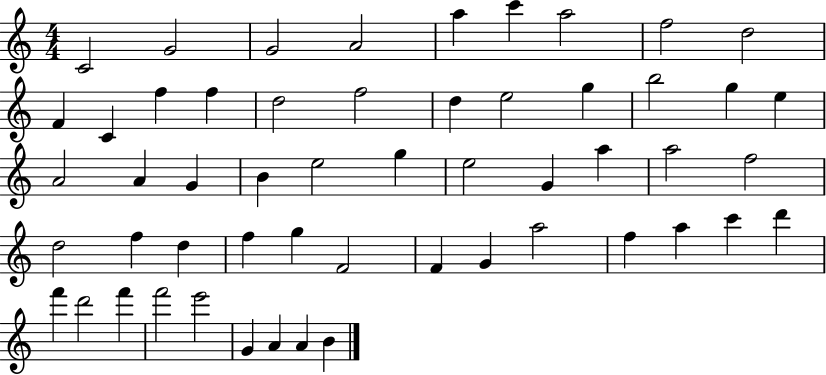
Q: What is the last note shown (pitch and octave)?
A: B4